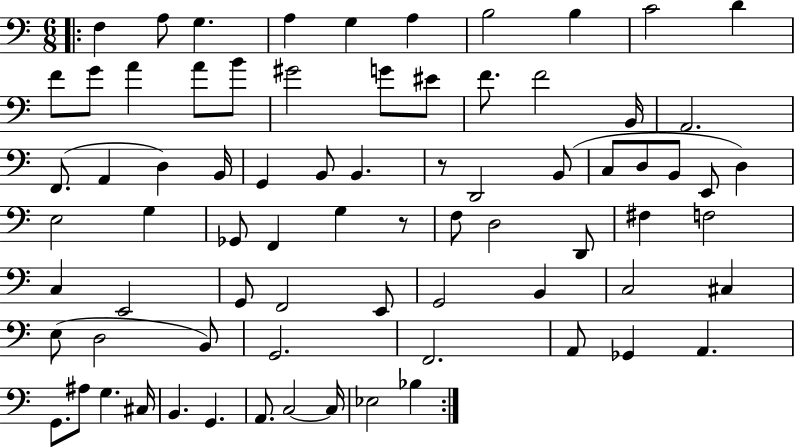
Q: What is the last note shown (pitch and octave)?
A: Bb3